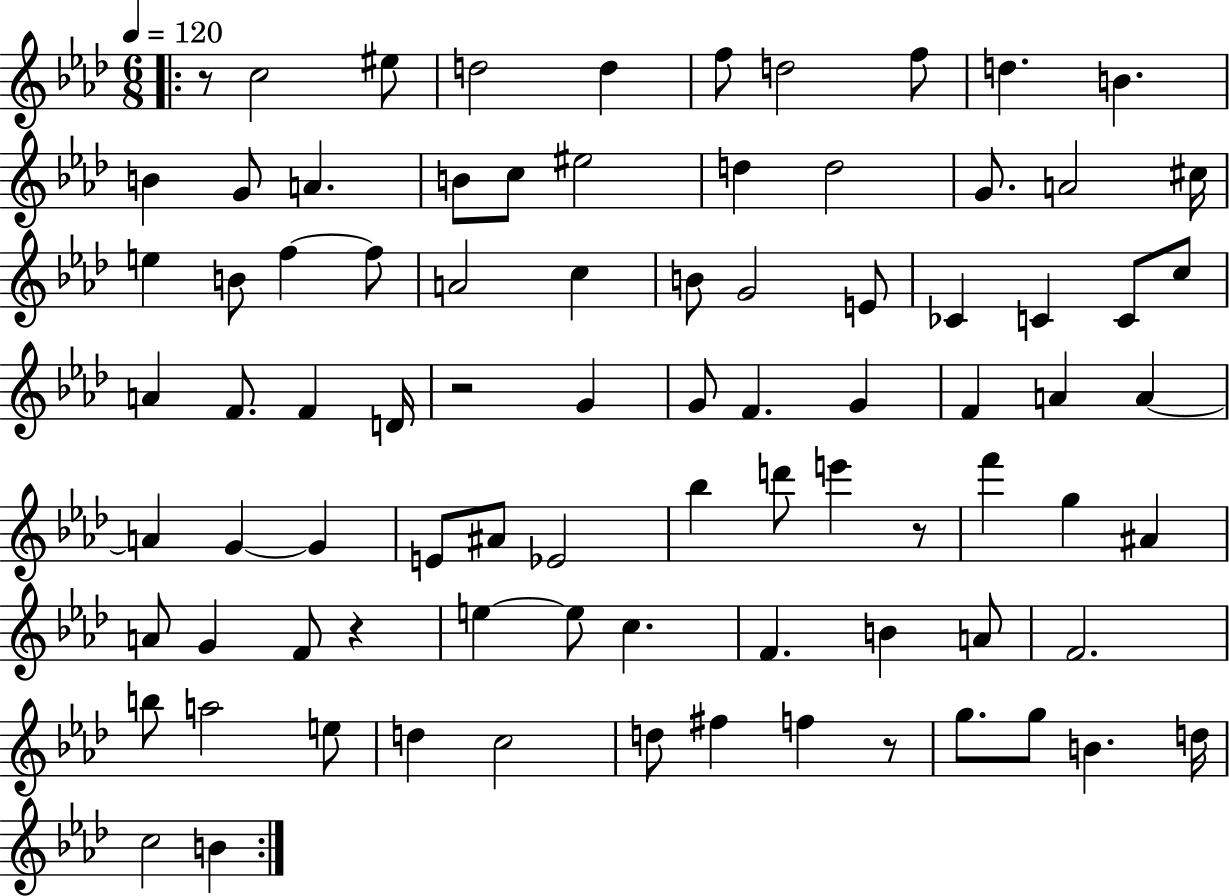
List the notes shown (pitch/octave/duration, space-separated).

R/e C5/h E#5/e D5/h D5/q F5/e D5/h F5/e D5/q. B4/q. B4/q G4/e A4/q. B4/e C5/e E#5/h D5/q D5/h G4/e. A4/h C#5/s E5/q B4/e F5/q F5/e A4/h C5/q B4/e G4/h E4/e Cb4/q C4/q C4/e C5/e A4/q F4/e. F4/q D4/s R/h G4/q G4/e F4/q. G4/q F4/q A4/q A4/q A4/q G4/q G4/q E4/e A#4/e Eb4/h Bb5/q D6/e E6/q R/e F6/q G5/q A#4/q A4/e G4/q F4/e R/q E5/q E5/e C5/q. F4/q. B4/q A4/e F4/h. B5/e A5/h E5/e D5/q C5/h D5/e F#5/q F5/q R/e G5/e. G5/e B4/q. D5/s C5/h B4/q